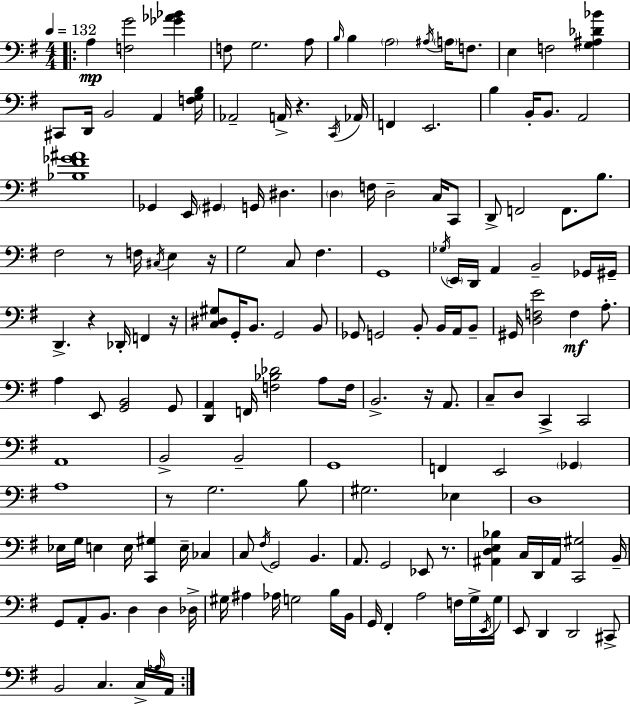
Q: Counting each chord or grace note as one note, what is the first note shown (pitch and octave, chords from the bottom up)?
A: A3